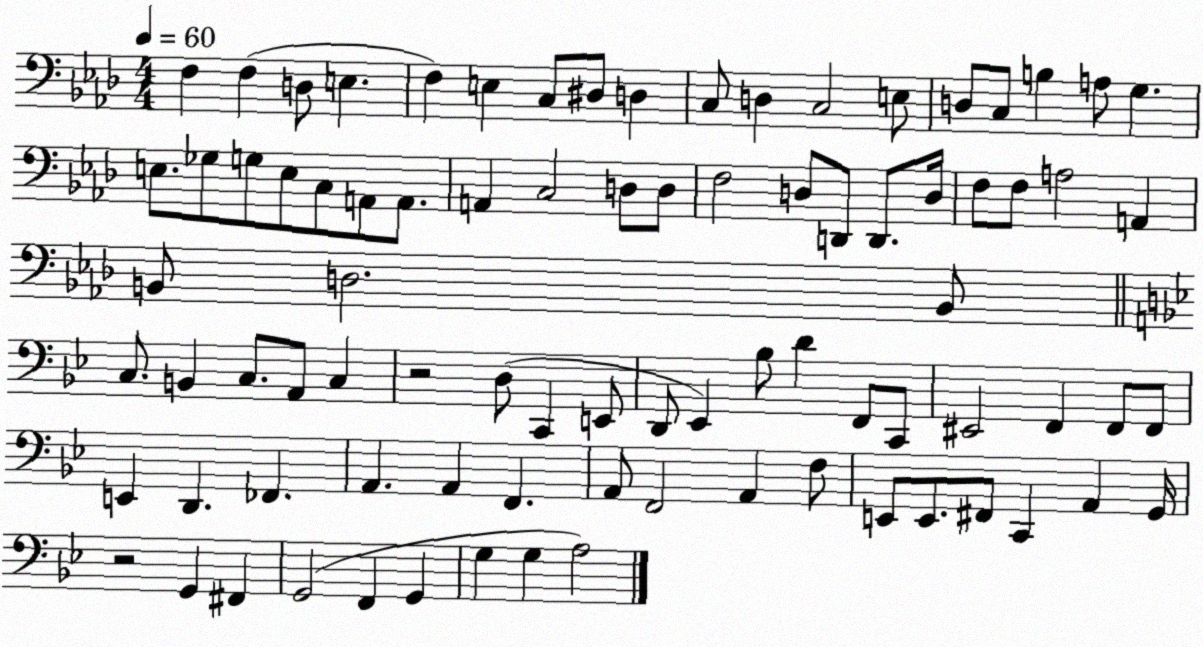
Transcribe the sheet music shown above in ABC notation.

X:1
T:
M:4/4
L:1/8
Q:1/4=60
K:Ab clef=bass
F,2 (F,2 =D, =E,3 | F,2) =E,2 C, ^D, =D,2 | C, =D,2 C,4 =E, | =D, C, =B,2 =A, G,3 |
=E,3/2 _G, =G, =E, C, =A,, =A,,3/2 | =A,,2 C,4 =D, =D, | F,4 =D, =D,, =D,,3/2 =D,/2 | F, F, =A,4 =A,,2 |
=B,, =D,6 =B,, ||
K:Bb clef=bass
C,3/2 =B,,2 C,3/2 A,, C,2 | z4 (D, C,,2 =E,, | D,, E,,2) B, D2 F,, C,, | ^E,,4 F,,2 F,, F,, |
=E,,2 D,,3 _F,,3 | A,,3 A,,2 F,,3 | A,, F,,4 A,,2 F, | =E,, =E,,3/2 ^F,, C,,2 A,,2 G,,/2 |
z4 G,,2 ^F,,2 | (G,,4 F,,2 G,,2 | G,2 G,2 A,4) |]